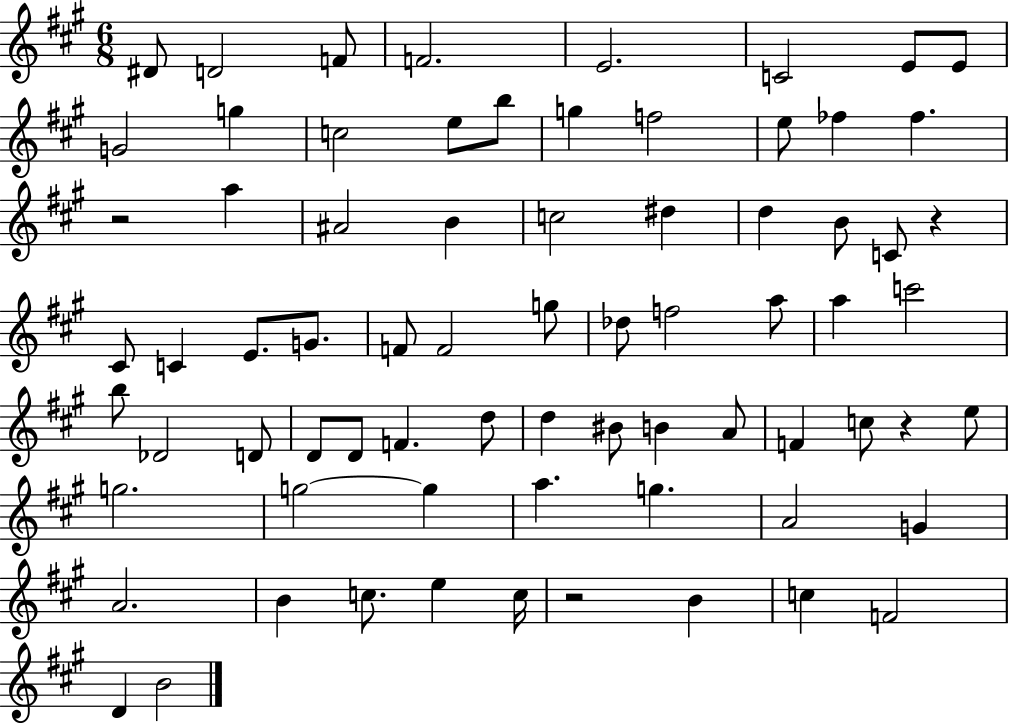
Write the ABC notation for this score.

X:1
T:
M:6/8
L:1/8
K:A
^D =D4 =F | =F6 | E6 | =C4 E E |
=G4 =g2 | =c4 e b | =g2 =f4 | e _f2 _f3 |
z4 a2 | ^A4 B2 | =c4 ^d2 | d2 B =C z2 |
C =C2 E3/2 =G3/2 | =F =F4 =g | _d =f4 a | a2 =c'4 |
b _D4 =D | D D =F3 d | d2 ^B =B2 A | =F2 =c z2 e |
=g6 | =g4- =g2 | a3 =g3 | A4 =G2 |
A6 | B2 =c3/2 e2 =c/2 | z4 B2 | =c2 =F4 |
D2 B4 |]